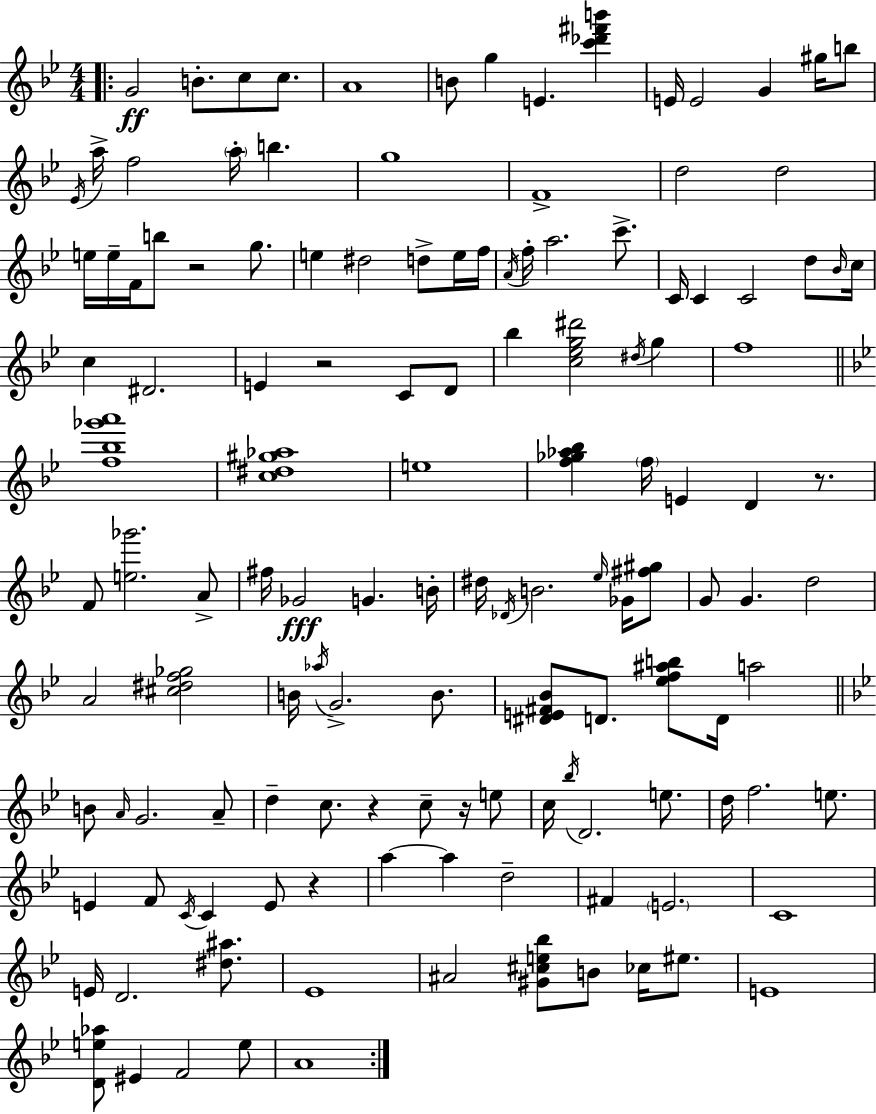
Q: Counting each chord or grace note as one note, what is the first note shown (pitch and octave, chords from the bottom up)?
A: G4